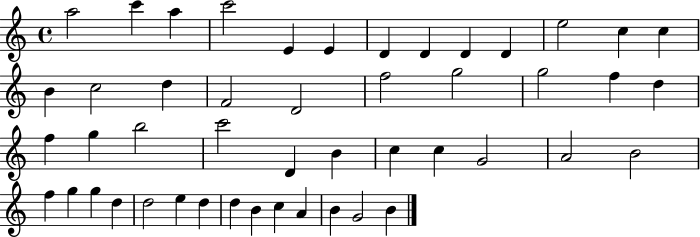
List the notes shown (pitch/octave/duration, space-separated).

A5/h C6/q A5/q C6/h E4/q E4/q D4/q D4/q D4/q D4/q E5/h C5/q C5/q B4/q C5/h D5/q F4/h D4/h F5/h G5/h G5/h F5/q D5/q F5/q G5/q B5/h C6/h D4/q B4/q C5/q C5/q G4/h A4/h B4/h F5/q G5/q G5/q D5/q D5/h E5/q D5/q D5/q B4/q C5/q A4/q B4/q G4/h B4/q